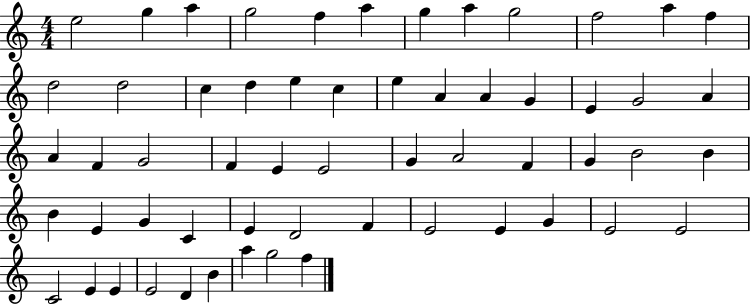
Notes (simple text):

E5/h G5/q A5/q G5/h F5/q A5/q G5/q A5/q G5/h F5/h A5/q F5/q D5/h D5/h C5/q D5/q E5/q C5/q E5/q A4/q A4/q G4/q E4/q G4/h A4/q A4/q F4/q G4/h F4/q E4/q E4/h G4/q A4/h F4/q G4/q B4/h B4/q B4/q E4/q G4/q C4/q E4/q D4/h F4/q E4/h E4/q G4/q E4/h E4/h C4/h E4/q E4/q E4/h D4/q B4/q A5/q G5/h F5/q